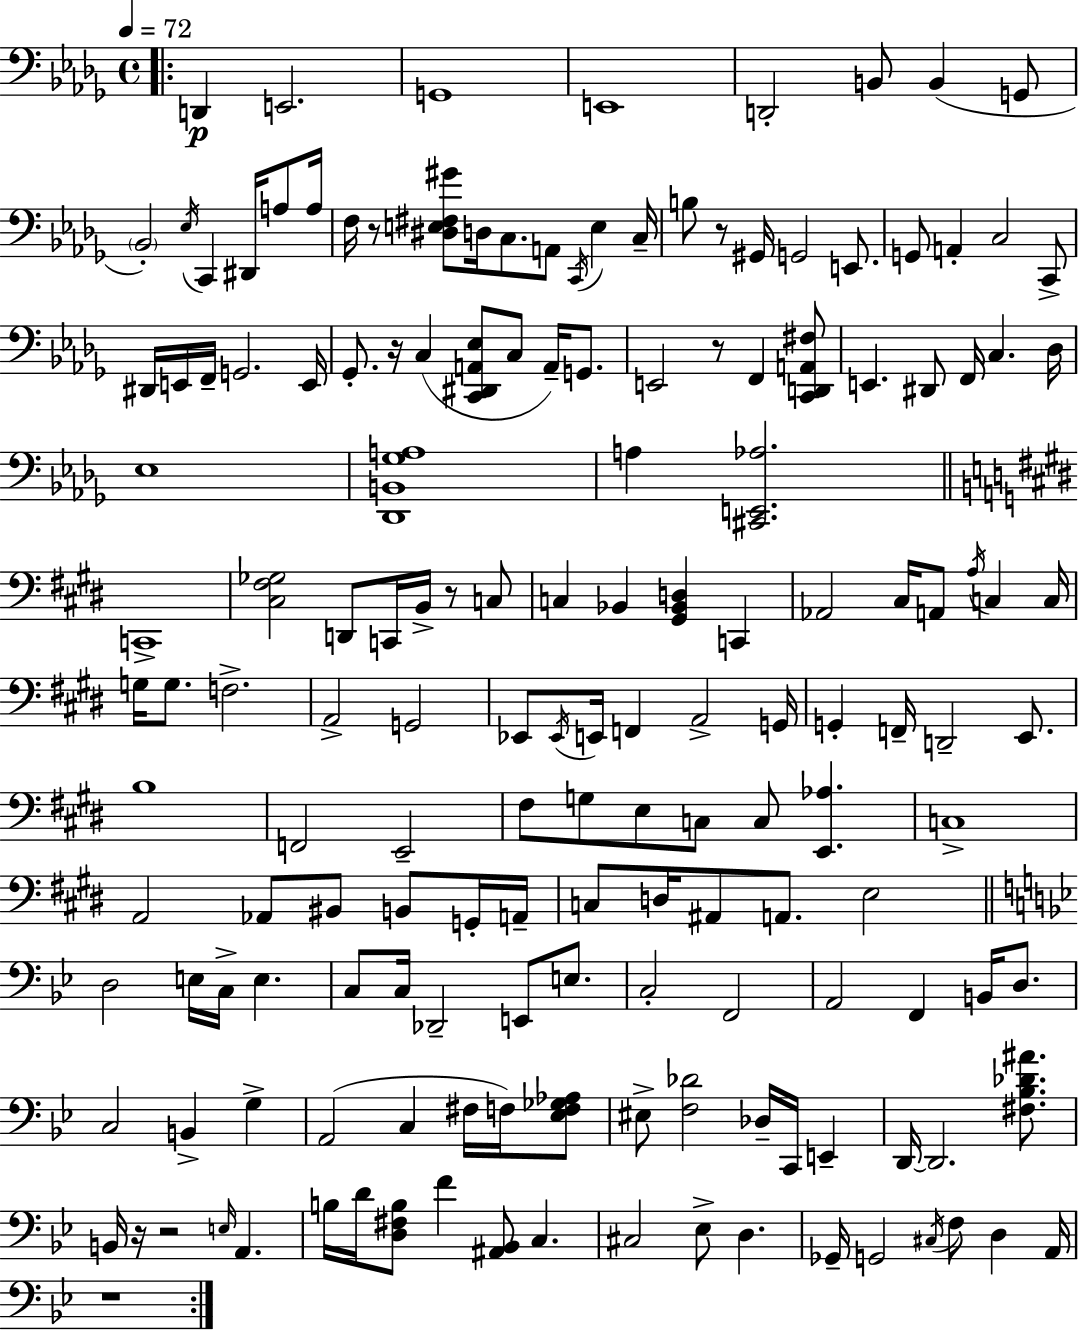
D2/q E2/h. G2/w E2/w D2/h B2/e B2/q G2/e Bb2/h {Eb3/s} C2/q D#2/s A3/e A3/s F3/s R/e [D#3,E3,F#3,G#4]/e D3/s C3/e. A2/e {C2/s} E3/q C3/s B3/e R/e G#2/s G2/h E2/e. G2/e A2/q C3/h C2/e D#2/s E2/s F2/s G2/h. E2/s Gb2/e. R/s C3/q [C2,D#2,A2,Eb3]/e C3/e A2/s G2/e. E2/h R/e F2/q [C2,D2,A2,F#3]/e E2/q. D#2/e F2/s C3/q. Db3/s Eb3/w [Db2,B2,Gb3,A3]/w A3/q [C#2,E2,Ab3]/h. C2/w [C#3,F#3,Gb3]/h D2/e C2/s B2/s R/e C3/e C3/q Bb2/q [G#2,Bb2,D3]/q C2/q Ab2/h C#3/s A2/e {A3/s} C3/q C3/s G3/s G3/e. F3/h. A2/h G2/h Eb2/e {Eb2/s} E2/s F2/q A2/h G2/s G2/q F2/s D2/h E2/e. B3/w F2/h E2/h F#3/e G3/e E3/e C3/e C3/e [E2,Ab3]/q. C3/w A2/h Ab2/e B#2/e B2/e G2/s A2/s C3/e D3/s A#2/e A2/e. E3/h D3/h E3/s C3/s E3/q. C3/e C3/s Db2/h E2/e E3/e. C3/h F2/h A2/h F2/q B2/s D3/e. C3/h B2/q G3/q A2/h C3/q F#3/s F3/s [Eb3,F3,Gb3,Ab3]/e E#3/e [F3,Db4]/h Db3/s C2/s E2/q D2/s D2/h. [F#3,Bb3,Db4,A#4]/e. B2/s R/s R/h {E3/s} A2/q. B3/s D4/s [D3,F#3,B3]/e F4/q [A#2,Bb2]/e C3/q. C#3/h Eb3/e D3/q. Gb2/s G2/h {C#3/s} F3/e D3/q A2/s R/w